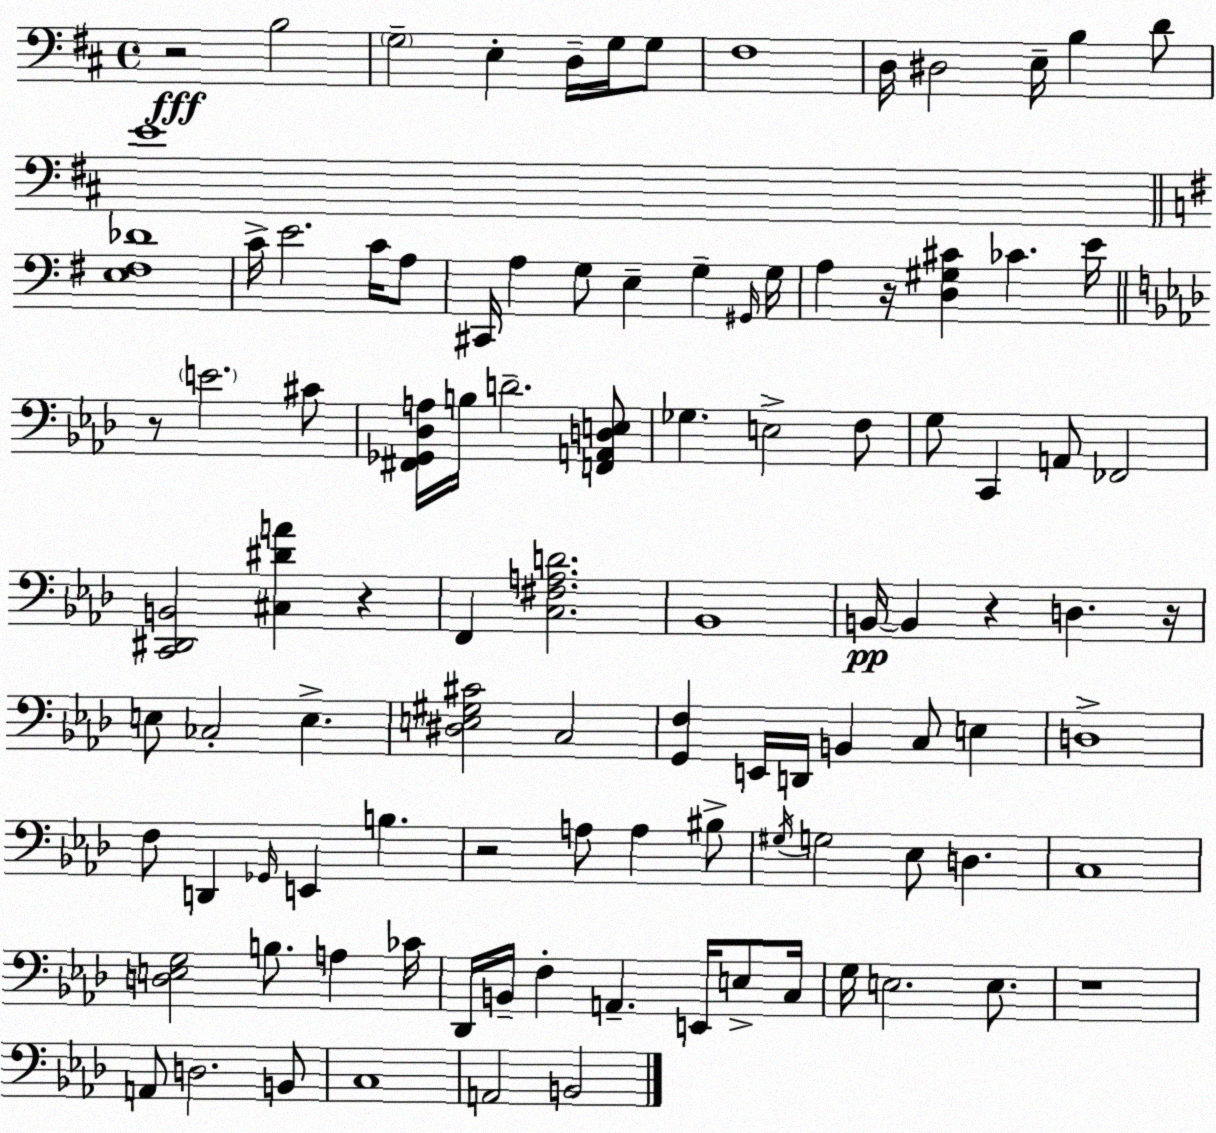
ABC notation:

X:1
T:
M:C
L:1/8
K:D clef=bass
!fff!z4 B,4 | !tenuto!G,4 .E,2 !tenuto!D,/2 G,/2 G, | F,8 | D,/2 ^D,4 !tenuto!E,/2 B,2 =D |
E8 ||
K:G clef=bass
[E,F,_D]8 | !accent!C/2 E6 C/2 A, | ^C,,/2 A,2 G, !tenuto!E,2 !tenuto!G,2 {^G,,/2} =G,/2 | A,2 z/2 [D,^G,^C]2 _C3 E/2 ||
K:Fm clef=bass
z =E6 ^C | [^F,,_G,,D,=A,]/2 =B,/2 !tenuto!=D6 [=F,,=A,,=D,=E,] | _G,3 !accent!=E,4 F, | G, C,,2 =A,, _F,,4 |
[C,,^D,,=B,,]4 [^C,^D=A]2 z2 | F,,2 [C,^F,=A,=D]6 | B,,8 | !pp!=B,,/2- =B,,2 z2 =D,3 z/2 |
=E, ._C,4 !accent!=E,3 | [^D,=E,^G,^C]4 =C,4 | [G,,F,]2 =E,,/2 =D,,/2 =B,,2 C, =E,2 | !accent!=D,8 |
F, =D,,2 {_G,,/2} =E,,2 =B,3 | z4 =A, =A,2 !accent!^B, | {/^G,/2} =G,4 E, =D,3 | C,8 |
[=D,=E,G,]4 =B,3/2 =A,2 _C/2 | D,,/2 !tenuto!=B,,/2 .F,2 !tenuto!=A,,3 =E,,/2 !accent!=E, C,/2 | G,/2 =E,6 =E,3/2 | z8 |
=A,, =D,6 =B,, | C,8 | =A,,4 =B,,4 |]